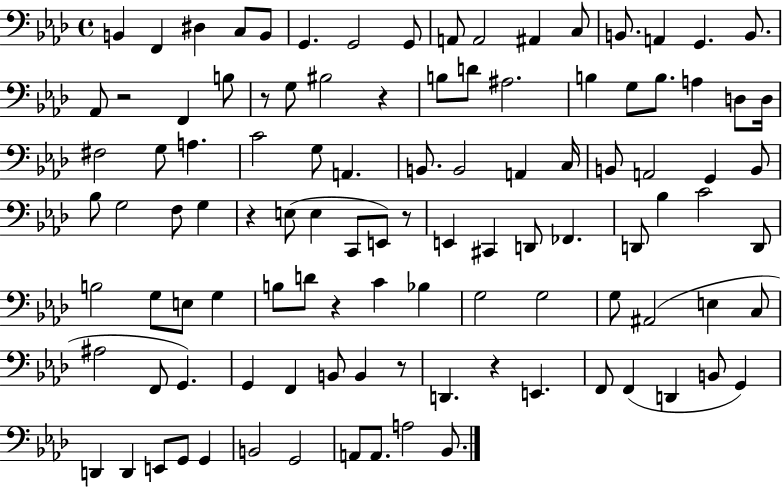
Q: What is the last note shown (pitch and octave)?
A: Bb2